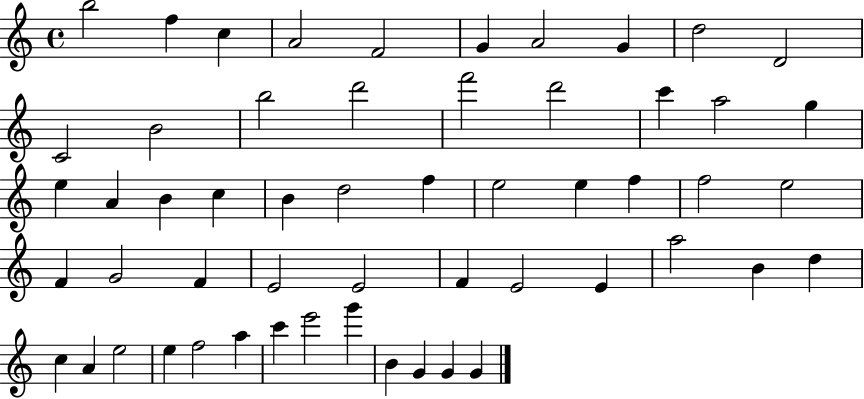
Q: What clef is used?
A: treble